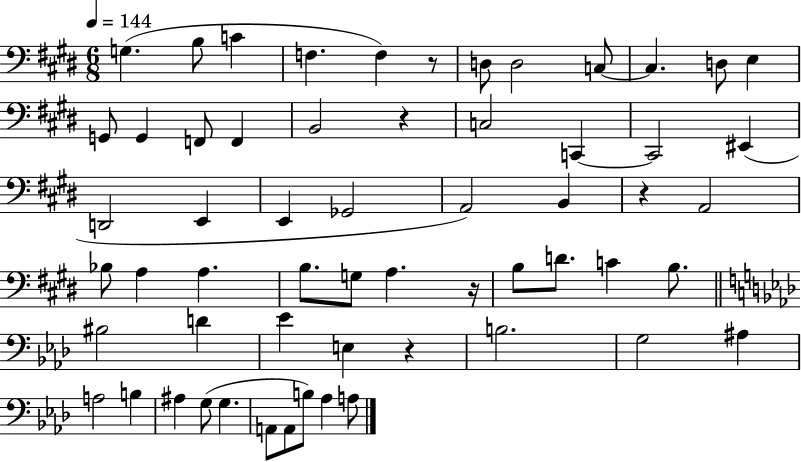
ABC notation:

X:1
T:
M:6/8
L:1/8
Q:1/4=144
K:E clef=bass
(=G,3 B, =C2 | =F,3 =F,2) z | =D, =D,4 =C,- | =C,3 =D, E,2 |
=G,, =G,,2 =F,, =F,,2 | B,,4 z2 | =C,4 =C,,2- | =C,,4 (^E,,2 |
=D,,4 E,,2 | E,,2 _G,,4 | A,,4) B,,2 | z2 A,,4 |
_B, A,2 A,3 | B,3/2 =G, A,3 z/2 | B, =D3/2 =C2 B,3/2 ||
K:Fm clef=bass
^B,4 =D2 | E2 =E,2 z2 | =B,6 | G,4 ^A,2 |
=A,4 =B,2 | ^A,2 (G, G,3 | =A,, =A,, =B,) _A,2 =A, |]